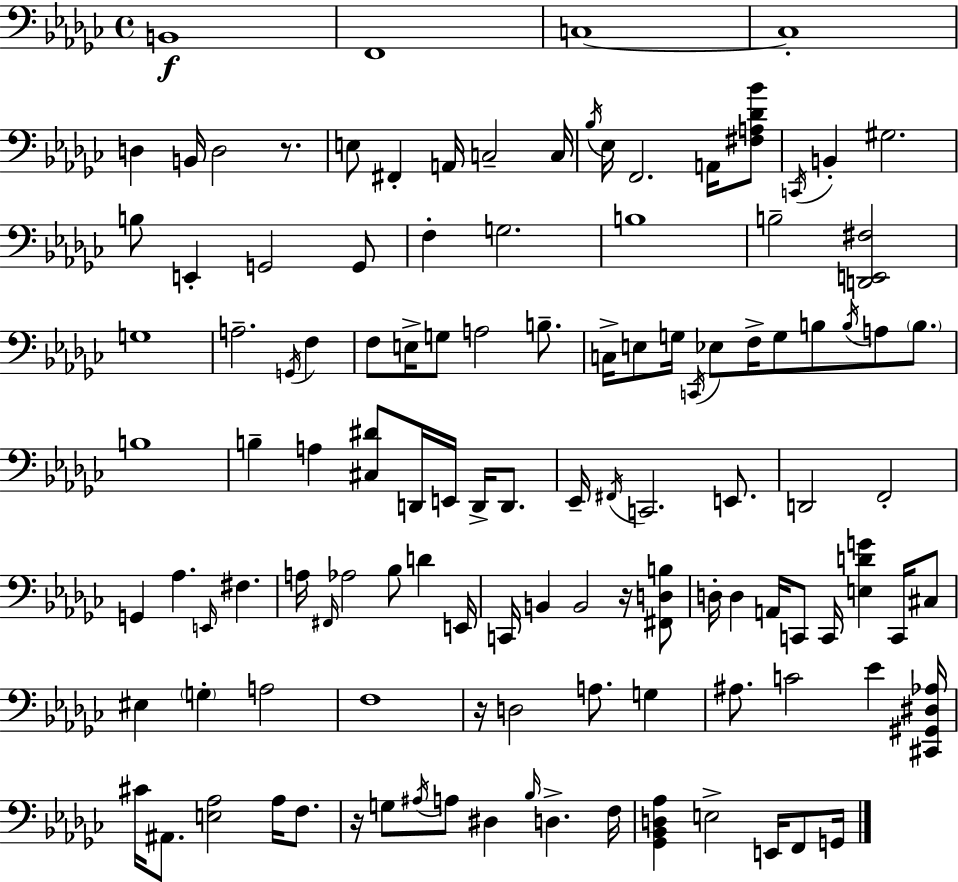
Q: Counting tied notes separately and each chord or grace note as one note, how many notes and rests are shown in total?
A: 117